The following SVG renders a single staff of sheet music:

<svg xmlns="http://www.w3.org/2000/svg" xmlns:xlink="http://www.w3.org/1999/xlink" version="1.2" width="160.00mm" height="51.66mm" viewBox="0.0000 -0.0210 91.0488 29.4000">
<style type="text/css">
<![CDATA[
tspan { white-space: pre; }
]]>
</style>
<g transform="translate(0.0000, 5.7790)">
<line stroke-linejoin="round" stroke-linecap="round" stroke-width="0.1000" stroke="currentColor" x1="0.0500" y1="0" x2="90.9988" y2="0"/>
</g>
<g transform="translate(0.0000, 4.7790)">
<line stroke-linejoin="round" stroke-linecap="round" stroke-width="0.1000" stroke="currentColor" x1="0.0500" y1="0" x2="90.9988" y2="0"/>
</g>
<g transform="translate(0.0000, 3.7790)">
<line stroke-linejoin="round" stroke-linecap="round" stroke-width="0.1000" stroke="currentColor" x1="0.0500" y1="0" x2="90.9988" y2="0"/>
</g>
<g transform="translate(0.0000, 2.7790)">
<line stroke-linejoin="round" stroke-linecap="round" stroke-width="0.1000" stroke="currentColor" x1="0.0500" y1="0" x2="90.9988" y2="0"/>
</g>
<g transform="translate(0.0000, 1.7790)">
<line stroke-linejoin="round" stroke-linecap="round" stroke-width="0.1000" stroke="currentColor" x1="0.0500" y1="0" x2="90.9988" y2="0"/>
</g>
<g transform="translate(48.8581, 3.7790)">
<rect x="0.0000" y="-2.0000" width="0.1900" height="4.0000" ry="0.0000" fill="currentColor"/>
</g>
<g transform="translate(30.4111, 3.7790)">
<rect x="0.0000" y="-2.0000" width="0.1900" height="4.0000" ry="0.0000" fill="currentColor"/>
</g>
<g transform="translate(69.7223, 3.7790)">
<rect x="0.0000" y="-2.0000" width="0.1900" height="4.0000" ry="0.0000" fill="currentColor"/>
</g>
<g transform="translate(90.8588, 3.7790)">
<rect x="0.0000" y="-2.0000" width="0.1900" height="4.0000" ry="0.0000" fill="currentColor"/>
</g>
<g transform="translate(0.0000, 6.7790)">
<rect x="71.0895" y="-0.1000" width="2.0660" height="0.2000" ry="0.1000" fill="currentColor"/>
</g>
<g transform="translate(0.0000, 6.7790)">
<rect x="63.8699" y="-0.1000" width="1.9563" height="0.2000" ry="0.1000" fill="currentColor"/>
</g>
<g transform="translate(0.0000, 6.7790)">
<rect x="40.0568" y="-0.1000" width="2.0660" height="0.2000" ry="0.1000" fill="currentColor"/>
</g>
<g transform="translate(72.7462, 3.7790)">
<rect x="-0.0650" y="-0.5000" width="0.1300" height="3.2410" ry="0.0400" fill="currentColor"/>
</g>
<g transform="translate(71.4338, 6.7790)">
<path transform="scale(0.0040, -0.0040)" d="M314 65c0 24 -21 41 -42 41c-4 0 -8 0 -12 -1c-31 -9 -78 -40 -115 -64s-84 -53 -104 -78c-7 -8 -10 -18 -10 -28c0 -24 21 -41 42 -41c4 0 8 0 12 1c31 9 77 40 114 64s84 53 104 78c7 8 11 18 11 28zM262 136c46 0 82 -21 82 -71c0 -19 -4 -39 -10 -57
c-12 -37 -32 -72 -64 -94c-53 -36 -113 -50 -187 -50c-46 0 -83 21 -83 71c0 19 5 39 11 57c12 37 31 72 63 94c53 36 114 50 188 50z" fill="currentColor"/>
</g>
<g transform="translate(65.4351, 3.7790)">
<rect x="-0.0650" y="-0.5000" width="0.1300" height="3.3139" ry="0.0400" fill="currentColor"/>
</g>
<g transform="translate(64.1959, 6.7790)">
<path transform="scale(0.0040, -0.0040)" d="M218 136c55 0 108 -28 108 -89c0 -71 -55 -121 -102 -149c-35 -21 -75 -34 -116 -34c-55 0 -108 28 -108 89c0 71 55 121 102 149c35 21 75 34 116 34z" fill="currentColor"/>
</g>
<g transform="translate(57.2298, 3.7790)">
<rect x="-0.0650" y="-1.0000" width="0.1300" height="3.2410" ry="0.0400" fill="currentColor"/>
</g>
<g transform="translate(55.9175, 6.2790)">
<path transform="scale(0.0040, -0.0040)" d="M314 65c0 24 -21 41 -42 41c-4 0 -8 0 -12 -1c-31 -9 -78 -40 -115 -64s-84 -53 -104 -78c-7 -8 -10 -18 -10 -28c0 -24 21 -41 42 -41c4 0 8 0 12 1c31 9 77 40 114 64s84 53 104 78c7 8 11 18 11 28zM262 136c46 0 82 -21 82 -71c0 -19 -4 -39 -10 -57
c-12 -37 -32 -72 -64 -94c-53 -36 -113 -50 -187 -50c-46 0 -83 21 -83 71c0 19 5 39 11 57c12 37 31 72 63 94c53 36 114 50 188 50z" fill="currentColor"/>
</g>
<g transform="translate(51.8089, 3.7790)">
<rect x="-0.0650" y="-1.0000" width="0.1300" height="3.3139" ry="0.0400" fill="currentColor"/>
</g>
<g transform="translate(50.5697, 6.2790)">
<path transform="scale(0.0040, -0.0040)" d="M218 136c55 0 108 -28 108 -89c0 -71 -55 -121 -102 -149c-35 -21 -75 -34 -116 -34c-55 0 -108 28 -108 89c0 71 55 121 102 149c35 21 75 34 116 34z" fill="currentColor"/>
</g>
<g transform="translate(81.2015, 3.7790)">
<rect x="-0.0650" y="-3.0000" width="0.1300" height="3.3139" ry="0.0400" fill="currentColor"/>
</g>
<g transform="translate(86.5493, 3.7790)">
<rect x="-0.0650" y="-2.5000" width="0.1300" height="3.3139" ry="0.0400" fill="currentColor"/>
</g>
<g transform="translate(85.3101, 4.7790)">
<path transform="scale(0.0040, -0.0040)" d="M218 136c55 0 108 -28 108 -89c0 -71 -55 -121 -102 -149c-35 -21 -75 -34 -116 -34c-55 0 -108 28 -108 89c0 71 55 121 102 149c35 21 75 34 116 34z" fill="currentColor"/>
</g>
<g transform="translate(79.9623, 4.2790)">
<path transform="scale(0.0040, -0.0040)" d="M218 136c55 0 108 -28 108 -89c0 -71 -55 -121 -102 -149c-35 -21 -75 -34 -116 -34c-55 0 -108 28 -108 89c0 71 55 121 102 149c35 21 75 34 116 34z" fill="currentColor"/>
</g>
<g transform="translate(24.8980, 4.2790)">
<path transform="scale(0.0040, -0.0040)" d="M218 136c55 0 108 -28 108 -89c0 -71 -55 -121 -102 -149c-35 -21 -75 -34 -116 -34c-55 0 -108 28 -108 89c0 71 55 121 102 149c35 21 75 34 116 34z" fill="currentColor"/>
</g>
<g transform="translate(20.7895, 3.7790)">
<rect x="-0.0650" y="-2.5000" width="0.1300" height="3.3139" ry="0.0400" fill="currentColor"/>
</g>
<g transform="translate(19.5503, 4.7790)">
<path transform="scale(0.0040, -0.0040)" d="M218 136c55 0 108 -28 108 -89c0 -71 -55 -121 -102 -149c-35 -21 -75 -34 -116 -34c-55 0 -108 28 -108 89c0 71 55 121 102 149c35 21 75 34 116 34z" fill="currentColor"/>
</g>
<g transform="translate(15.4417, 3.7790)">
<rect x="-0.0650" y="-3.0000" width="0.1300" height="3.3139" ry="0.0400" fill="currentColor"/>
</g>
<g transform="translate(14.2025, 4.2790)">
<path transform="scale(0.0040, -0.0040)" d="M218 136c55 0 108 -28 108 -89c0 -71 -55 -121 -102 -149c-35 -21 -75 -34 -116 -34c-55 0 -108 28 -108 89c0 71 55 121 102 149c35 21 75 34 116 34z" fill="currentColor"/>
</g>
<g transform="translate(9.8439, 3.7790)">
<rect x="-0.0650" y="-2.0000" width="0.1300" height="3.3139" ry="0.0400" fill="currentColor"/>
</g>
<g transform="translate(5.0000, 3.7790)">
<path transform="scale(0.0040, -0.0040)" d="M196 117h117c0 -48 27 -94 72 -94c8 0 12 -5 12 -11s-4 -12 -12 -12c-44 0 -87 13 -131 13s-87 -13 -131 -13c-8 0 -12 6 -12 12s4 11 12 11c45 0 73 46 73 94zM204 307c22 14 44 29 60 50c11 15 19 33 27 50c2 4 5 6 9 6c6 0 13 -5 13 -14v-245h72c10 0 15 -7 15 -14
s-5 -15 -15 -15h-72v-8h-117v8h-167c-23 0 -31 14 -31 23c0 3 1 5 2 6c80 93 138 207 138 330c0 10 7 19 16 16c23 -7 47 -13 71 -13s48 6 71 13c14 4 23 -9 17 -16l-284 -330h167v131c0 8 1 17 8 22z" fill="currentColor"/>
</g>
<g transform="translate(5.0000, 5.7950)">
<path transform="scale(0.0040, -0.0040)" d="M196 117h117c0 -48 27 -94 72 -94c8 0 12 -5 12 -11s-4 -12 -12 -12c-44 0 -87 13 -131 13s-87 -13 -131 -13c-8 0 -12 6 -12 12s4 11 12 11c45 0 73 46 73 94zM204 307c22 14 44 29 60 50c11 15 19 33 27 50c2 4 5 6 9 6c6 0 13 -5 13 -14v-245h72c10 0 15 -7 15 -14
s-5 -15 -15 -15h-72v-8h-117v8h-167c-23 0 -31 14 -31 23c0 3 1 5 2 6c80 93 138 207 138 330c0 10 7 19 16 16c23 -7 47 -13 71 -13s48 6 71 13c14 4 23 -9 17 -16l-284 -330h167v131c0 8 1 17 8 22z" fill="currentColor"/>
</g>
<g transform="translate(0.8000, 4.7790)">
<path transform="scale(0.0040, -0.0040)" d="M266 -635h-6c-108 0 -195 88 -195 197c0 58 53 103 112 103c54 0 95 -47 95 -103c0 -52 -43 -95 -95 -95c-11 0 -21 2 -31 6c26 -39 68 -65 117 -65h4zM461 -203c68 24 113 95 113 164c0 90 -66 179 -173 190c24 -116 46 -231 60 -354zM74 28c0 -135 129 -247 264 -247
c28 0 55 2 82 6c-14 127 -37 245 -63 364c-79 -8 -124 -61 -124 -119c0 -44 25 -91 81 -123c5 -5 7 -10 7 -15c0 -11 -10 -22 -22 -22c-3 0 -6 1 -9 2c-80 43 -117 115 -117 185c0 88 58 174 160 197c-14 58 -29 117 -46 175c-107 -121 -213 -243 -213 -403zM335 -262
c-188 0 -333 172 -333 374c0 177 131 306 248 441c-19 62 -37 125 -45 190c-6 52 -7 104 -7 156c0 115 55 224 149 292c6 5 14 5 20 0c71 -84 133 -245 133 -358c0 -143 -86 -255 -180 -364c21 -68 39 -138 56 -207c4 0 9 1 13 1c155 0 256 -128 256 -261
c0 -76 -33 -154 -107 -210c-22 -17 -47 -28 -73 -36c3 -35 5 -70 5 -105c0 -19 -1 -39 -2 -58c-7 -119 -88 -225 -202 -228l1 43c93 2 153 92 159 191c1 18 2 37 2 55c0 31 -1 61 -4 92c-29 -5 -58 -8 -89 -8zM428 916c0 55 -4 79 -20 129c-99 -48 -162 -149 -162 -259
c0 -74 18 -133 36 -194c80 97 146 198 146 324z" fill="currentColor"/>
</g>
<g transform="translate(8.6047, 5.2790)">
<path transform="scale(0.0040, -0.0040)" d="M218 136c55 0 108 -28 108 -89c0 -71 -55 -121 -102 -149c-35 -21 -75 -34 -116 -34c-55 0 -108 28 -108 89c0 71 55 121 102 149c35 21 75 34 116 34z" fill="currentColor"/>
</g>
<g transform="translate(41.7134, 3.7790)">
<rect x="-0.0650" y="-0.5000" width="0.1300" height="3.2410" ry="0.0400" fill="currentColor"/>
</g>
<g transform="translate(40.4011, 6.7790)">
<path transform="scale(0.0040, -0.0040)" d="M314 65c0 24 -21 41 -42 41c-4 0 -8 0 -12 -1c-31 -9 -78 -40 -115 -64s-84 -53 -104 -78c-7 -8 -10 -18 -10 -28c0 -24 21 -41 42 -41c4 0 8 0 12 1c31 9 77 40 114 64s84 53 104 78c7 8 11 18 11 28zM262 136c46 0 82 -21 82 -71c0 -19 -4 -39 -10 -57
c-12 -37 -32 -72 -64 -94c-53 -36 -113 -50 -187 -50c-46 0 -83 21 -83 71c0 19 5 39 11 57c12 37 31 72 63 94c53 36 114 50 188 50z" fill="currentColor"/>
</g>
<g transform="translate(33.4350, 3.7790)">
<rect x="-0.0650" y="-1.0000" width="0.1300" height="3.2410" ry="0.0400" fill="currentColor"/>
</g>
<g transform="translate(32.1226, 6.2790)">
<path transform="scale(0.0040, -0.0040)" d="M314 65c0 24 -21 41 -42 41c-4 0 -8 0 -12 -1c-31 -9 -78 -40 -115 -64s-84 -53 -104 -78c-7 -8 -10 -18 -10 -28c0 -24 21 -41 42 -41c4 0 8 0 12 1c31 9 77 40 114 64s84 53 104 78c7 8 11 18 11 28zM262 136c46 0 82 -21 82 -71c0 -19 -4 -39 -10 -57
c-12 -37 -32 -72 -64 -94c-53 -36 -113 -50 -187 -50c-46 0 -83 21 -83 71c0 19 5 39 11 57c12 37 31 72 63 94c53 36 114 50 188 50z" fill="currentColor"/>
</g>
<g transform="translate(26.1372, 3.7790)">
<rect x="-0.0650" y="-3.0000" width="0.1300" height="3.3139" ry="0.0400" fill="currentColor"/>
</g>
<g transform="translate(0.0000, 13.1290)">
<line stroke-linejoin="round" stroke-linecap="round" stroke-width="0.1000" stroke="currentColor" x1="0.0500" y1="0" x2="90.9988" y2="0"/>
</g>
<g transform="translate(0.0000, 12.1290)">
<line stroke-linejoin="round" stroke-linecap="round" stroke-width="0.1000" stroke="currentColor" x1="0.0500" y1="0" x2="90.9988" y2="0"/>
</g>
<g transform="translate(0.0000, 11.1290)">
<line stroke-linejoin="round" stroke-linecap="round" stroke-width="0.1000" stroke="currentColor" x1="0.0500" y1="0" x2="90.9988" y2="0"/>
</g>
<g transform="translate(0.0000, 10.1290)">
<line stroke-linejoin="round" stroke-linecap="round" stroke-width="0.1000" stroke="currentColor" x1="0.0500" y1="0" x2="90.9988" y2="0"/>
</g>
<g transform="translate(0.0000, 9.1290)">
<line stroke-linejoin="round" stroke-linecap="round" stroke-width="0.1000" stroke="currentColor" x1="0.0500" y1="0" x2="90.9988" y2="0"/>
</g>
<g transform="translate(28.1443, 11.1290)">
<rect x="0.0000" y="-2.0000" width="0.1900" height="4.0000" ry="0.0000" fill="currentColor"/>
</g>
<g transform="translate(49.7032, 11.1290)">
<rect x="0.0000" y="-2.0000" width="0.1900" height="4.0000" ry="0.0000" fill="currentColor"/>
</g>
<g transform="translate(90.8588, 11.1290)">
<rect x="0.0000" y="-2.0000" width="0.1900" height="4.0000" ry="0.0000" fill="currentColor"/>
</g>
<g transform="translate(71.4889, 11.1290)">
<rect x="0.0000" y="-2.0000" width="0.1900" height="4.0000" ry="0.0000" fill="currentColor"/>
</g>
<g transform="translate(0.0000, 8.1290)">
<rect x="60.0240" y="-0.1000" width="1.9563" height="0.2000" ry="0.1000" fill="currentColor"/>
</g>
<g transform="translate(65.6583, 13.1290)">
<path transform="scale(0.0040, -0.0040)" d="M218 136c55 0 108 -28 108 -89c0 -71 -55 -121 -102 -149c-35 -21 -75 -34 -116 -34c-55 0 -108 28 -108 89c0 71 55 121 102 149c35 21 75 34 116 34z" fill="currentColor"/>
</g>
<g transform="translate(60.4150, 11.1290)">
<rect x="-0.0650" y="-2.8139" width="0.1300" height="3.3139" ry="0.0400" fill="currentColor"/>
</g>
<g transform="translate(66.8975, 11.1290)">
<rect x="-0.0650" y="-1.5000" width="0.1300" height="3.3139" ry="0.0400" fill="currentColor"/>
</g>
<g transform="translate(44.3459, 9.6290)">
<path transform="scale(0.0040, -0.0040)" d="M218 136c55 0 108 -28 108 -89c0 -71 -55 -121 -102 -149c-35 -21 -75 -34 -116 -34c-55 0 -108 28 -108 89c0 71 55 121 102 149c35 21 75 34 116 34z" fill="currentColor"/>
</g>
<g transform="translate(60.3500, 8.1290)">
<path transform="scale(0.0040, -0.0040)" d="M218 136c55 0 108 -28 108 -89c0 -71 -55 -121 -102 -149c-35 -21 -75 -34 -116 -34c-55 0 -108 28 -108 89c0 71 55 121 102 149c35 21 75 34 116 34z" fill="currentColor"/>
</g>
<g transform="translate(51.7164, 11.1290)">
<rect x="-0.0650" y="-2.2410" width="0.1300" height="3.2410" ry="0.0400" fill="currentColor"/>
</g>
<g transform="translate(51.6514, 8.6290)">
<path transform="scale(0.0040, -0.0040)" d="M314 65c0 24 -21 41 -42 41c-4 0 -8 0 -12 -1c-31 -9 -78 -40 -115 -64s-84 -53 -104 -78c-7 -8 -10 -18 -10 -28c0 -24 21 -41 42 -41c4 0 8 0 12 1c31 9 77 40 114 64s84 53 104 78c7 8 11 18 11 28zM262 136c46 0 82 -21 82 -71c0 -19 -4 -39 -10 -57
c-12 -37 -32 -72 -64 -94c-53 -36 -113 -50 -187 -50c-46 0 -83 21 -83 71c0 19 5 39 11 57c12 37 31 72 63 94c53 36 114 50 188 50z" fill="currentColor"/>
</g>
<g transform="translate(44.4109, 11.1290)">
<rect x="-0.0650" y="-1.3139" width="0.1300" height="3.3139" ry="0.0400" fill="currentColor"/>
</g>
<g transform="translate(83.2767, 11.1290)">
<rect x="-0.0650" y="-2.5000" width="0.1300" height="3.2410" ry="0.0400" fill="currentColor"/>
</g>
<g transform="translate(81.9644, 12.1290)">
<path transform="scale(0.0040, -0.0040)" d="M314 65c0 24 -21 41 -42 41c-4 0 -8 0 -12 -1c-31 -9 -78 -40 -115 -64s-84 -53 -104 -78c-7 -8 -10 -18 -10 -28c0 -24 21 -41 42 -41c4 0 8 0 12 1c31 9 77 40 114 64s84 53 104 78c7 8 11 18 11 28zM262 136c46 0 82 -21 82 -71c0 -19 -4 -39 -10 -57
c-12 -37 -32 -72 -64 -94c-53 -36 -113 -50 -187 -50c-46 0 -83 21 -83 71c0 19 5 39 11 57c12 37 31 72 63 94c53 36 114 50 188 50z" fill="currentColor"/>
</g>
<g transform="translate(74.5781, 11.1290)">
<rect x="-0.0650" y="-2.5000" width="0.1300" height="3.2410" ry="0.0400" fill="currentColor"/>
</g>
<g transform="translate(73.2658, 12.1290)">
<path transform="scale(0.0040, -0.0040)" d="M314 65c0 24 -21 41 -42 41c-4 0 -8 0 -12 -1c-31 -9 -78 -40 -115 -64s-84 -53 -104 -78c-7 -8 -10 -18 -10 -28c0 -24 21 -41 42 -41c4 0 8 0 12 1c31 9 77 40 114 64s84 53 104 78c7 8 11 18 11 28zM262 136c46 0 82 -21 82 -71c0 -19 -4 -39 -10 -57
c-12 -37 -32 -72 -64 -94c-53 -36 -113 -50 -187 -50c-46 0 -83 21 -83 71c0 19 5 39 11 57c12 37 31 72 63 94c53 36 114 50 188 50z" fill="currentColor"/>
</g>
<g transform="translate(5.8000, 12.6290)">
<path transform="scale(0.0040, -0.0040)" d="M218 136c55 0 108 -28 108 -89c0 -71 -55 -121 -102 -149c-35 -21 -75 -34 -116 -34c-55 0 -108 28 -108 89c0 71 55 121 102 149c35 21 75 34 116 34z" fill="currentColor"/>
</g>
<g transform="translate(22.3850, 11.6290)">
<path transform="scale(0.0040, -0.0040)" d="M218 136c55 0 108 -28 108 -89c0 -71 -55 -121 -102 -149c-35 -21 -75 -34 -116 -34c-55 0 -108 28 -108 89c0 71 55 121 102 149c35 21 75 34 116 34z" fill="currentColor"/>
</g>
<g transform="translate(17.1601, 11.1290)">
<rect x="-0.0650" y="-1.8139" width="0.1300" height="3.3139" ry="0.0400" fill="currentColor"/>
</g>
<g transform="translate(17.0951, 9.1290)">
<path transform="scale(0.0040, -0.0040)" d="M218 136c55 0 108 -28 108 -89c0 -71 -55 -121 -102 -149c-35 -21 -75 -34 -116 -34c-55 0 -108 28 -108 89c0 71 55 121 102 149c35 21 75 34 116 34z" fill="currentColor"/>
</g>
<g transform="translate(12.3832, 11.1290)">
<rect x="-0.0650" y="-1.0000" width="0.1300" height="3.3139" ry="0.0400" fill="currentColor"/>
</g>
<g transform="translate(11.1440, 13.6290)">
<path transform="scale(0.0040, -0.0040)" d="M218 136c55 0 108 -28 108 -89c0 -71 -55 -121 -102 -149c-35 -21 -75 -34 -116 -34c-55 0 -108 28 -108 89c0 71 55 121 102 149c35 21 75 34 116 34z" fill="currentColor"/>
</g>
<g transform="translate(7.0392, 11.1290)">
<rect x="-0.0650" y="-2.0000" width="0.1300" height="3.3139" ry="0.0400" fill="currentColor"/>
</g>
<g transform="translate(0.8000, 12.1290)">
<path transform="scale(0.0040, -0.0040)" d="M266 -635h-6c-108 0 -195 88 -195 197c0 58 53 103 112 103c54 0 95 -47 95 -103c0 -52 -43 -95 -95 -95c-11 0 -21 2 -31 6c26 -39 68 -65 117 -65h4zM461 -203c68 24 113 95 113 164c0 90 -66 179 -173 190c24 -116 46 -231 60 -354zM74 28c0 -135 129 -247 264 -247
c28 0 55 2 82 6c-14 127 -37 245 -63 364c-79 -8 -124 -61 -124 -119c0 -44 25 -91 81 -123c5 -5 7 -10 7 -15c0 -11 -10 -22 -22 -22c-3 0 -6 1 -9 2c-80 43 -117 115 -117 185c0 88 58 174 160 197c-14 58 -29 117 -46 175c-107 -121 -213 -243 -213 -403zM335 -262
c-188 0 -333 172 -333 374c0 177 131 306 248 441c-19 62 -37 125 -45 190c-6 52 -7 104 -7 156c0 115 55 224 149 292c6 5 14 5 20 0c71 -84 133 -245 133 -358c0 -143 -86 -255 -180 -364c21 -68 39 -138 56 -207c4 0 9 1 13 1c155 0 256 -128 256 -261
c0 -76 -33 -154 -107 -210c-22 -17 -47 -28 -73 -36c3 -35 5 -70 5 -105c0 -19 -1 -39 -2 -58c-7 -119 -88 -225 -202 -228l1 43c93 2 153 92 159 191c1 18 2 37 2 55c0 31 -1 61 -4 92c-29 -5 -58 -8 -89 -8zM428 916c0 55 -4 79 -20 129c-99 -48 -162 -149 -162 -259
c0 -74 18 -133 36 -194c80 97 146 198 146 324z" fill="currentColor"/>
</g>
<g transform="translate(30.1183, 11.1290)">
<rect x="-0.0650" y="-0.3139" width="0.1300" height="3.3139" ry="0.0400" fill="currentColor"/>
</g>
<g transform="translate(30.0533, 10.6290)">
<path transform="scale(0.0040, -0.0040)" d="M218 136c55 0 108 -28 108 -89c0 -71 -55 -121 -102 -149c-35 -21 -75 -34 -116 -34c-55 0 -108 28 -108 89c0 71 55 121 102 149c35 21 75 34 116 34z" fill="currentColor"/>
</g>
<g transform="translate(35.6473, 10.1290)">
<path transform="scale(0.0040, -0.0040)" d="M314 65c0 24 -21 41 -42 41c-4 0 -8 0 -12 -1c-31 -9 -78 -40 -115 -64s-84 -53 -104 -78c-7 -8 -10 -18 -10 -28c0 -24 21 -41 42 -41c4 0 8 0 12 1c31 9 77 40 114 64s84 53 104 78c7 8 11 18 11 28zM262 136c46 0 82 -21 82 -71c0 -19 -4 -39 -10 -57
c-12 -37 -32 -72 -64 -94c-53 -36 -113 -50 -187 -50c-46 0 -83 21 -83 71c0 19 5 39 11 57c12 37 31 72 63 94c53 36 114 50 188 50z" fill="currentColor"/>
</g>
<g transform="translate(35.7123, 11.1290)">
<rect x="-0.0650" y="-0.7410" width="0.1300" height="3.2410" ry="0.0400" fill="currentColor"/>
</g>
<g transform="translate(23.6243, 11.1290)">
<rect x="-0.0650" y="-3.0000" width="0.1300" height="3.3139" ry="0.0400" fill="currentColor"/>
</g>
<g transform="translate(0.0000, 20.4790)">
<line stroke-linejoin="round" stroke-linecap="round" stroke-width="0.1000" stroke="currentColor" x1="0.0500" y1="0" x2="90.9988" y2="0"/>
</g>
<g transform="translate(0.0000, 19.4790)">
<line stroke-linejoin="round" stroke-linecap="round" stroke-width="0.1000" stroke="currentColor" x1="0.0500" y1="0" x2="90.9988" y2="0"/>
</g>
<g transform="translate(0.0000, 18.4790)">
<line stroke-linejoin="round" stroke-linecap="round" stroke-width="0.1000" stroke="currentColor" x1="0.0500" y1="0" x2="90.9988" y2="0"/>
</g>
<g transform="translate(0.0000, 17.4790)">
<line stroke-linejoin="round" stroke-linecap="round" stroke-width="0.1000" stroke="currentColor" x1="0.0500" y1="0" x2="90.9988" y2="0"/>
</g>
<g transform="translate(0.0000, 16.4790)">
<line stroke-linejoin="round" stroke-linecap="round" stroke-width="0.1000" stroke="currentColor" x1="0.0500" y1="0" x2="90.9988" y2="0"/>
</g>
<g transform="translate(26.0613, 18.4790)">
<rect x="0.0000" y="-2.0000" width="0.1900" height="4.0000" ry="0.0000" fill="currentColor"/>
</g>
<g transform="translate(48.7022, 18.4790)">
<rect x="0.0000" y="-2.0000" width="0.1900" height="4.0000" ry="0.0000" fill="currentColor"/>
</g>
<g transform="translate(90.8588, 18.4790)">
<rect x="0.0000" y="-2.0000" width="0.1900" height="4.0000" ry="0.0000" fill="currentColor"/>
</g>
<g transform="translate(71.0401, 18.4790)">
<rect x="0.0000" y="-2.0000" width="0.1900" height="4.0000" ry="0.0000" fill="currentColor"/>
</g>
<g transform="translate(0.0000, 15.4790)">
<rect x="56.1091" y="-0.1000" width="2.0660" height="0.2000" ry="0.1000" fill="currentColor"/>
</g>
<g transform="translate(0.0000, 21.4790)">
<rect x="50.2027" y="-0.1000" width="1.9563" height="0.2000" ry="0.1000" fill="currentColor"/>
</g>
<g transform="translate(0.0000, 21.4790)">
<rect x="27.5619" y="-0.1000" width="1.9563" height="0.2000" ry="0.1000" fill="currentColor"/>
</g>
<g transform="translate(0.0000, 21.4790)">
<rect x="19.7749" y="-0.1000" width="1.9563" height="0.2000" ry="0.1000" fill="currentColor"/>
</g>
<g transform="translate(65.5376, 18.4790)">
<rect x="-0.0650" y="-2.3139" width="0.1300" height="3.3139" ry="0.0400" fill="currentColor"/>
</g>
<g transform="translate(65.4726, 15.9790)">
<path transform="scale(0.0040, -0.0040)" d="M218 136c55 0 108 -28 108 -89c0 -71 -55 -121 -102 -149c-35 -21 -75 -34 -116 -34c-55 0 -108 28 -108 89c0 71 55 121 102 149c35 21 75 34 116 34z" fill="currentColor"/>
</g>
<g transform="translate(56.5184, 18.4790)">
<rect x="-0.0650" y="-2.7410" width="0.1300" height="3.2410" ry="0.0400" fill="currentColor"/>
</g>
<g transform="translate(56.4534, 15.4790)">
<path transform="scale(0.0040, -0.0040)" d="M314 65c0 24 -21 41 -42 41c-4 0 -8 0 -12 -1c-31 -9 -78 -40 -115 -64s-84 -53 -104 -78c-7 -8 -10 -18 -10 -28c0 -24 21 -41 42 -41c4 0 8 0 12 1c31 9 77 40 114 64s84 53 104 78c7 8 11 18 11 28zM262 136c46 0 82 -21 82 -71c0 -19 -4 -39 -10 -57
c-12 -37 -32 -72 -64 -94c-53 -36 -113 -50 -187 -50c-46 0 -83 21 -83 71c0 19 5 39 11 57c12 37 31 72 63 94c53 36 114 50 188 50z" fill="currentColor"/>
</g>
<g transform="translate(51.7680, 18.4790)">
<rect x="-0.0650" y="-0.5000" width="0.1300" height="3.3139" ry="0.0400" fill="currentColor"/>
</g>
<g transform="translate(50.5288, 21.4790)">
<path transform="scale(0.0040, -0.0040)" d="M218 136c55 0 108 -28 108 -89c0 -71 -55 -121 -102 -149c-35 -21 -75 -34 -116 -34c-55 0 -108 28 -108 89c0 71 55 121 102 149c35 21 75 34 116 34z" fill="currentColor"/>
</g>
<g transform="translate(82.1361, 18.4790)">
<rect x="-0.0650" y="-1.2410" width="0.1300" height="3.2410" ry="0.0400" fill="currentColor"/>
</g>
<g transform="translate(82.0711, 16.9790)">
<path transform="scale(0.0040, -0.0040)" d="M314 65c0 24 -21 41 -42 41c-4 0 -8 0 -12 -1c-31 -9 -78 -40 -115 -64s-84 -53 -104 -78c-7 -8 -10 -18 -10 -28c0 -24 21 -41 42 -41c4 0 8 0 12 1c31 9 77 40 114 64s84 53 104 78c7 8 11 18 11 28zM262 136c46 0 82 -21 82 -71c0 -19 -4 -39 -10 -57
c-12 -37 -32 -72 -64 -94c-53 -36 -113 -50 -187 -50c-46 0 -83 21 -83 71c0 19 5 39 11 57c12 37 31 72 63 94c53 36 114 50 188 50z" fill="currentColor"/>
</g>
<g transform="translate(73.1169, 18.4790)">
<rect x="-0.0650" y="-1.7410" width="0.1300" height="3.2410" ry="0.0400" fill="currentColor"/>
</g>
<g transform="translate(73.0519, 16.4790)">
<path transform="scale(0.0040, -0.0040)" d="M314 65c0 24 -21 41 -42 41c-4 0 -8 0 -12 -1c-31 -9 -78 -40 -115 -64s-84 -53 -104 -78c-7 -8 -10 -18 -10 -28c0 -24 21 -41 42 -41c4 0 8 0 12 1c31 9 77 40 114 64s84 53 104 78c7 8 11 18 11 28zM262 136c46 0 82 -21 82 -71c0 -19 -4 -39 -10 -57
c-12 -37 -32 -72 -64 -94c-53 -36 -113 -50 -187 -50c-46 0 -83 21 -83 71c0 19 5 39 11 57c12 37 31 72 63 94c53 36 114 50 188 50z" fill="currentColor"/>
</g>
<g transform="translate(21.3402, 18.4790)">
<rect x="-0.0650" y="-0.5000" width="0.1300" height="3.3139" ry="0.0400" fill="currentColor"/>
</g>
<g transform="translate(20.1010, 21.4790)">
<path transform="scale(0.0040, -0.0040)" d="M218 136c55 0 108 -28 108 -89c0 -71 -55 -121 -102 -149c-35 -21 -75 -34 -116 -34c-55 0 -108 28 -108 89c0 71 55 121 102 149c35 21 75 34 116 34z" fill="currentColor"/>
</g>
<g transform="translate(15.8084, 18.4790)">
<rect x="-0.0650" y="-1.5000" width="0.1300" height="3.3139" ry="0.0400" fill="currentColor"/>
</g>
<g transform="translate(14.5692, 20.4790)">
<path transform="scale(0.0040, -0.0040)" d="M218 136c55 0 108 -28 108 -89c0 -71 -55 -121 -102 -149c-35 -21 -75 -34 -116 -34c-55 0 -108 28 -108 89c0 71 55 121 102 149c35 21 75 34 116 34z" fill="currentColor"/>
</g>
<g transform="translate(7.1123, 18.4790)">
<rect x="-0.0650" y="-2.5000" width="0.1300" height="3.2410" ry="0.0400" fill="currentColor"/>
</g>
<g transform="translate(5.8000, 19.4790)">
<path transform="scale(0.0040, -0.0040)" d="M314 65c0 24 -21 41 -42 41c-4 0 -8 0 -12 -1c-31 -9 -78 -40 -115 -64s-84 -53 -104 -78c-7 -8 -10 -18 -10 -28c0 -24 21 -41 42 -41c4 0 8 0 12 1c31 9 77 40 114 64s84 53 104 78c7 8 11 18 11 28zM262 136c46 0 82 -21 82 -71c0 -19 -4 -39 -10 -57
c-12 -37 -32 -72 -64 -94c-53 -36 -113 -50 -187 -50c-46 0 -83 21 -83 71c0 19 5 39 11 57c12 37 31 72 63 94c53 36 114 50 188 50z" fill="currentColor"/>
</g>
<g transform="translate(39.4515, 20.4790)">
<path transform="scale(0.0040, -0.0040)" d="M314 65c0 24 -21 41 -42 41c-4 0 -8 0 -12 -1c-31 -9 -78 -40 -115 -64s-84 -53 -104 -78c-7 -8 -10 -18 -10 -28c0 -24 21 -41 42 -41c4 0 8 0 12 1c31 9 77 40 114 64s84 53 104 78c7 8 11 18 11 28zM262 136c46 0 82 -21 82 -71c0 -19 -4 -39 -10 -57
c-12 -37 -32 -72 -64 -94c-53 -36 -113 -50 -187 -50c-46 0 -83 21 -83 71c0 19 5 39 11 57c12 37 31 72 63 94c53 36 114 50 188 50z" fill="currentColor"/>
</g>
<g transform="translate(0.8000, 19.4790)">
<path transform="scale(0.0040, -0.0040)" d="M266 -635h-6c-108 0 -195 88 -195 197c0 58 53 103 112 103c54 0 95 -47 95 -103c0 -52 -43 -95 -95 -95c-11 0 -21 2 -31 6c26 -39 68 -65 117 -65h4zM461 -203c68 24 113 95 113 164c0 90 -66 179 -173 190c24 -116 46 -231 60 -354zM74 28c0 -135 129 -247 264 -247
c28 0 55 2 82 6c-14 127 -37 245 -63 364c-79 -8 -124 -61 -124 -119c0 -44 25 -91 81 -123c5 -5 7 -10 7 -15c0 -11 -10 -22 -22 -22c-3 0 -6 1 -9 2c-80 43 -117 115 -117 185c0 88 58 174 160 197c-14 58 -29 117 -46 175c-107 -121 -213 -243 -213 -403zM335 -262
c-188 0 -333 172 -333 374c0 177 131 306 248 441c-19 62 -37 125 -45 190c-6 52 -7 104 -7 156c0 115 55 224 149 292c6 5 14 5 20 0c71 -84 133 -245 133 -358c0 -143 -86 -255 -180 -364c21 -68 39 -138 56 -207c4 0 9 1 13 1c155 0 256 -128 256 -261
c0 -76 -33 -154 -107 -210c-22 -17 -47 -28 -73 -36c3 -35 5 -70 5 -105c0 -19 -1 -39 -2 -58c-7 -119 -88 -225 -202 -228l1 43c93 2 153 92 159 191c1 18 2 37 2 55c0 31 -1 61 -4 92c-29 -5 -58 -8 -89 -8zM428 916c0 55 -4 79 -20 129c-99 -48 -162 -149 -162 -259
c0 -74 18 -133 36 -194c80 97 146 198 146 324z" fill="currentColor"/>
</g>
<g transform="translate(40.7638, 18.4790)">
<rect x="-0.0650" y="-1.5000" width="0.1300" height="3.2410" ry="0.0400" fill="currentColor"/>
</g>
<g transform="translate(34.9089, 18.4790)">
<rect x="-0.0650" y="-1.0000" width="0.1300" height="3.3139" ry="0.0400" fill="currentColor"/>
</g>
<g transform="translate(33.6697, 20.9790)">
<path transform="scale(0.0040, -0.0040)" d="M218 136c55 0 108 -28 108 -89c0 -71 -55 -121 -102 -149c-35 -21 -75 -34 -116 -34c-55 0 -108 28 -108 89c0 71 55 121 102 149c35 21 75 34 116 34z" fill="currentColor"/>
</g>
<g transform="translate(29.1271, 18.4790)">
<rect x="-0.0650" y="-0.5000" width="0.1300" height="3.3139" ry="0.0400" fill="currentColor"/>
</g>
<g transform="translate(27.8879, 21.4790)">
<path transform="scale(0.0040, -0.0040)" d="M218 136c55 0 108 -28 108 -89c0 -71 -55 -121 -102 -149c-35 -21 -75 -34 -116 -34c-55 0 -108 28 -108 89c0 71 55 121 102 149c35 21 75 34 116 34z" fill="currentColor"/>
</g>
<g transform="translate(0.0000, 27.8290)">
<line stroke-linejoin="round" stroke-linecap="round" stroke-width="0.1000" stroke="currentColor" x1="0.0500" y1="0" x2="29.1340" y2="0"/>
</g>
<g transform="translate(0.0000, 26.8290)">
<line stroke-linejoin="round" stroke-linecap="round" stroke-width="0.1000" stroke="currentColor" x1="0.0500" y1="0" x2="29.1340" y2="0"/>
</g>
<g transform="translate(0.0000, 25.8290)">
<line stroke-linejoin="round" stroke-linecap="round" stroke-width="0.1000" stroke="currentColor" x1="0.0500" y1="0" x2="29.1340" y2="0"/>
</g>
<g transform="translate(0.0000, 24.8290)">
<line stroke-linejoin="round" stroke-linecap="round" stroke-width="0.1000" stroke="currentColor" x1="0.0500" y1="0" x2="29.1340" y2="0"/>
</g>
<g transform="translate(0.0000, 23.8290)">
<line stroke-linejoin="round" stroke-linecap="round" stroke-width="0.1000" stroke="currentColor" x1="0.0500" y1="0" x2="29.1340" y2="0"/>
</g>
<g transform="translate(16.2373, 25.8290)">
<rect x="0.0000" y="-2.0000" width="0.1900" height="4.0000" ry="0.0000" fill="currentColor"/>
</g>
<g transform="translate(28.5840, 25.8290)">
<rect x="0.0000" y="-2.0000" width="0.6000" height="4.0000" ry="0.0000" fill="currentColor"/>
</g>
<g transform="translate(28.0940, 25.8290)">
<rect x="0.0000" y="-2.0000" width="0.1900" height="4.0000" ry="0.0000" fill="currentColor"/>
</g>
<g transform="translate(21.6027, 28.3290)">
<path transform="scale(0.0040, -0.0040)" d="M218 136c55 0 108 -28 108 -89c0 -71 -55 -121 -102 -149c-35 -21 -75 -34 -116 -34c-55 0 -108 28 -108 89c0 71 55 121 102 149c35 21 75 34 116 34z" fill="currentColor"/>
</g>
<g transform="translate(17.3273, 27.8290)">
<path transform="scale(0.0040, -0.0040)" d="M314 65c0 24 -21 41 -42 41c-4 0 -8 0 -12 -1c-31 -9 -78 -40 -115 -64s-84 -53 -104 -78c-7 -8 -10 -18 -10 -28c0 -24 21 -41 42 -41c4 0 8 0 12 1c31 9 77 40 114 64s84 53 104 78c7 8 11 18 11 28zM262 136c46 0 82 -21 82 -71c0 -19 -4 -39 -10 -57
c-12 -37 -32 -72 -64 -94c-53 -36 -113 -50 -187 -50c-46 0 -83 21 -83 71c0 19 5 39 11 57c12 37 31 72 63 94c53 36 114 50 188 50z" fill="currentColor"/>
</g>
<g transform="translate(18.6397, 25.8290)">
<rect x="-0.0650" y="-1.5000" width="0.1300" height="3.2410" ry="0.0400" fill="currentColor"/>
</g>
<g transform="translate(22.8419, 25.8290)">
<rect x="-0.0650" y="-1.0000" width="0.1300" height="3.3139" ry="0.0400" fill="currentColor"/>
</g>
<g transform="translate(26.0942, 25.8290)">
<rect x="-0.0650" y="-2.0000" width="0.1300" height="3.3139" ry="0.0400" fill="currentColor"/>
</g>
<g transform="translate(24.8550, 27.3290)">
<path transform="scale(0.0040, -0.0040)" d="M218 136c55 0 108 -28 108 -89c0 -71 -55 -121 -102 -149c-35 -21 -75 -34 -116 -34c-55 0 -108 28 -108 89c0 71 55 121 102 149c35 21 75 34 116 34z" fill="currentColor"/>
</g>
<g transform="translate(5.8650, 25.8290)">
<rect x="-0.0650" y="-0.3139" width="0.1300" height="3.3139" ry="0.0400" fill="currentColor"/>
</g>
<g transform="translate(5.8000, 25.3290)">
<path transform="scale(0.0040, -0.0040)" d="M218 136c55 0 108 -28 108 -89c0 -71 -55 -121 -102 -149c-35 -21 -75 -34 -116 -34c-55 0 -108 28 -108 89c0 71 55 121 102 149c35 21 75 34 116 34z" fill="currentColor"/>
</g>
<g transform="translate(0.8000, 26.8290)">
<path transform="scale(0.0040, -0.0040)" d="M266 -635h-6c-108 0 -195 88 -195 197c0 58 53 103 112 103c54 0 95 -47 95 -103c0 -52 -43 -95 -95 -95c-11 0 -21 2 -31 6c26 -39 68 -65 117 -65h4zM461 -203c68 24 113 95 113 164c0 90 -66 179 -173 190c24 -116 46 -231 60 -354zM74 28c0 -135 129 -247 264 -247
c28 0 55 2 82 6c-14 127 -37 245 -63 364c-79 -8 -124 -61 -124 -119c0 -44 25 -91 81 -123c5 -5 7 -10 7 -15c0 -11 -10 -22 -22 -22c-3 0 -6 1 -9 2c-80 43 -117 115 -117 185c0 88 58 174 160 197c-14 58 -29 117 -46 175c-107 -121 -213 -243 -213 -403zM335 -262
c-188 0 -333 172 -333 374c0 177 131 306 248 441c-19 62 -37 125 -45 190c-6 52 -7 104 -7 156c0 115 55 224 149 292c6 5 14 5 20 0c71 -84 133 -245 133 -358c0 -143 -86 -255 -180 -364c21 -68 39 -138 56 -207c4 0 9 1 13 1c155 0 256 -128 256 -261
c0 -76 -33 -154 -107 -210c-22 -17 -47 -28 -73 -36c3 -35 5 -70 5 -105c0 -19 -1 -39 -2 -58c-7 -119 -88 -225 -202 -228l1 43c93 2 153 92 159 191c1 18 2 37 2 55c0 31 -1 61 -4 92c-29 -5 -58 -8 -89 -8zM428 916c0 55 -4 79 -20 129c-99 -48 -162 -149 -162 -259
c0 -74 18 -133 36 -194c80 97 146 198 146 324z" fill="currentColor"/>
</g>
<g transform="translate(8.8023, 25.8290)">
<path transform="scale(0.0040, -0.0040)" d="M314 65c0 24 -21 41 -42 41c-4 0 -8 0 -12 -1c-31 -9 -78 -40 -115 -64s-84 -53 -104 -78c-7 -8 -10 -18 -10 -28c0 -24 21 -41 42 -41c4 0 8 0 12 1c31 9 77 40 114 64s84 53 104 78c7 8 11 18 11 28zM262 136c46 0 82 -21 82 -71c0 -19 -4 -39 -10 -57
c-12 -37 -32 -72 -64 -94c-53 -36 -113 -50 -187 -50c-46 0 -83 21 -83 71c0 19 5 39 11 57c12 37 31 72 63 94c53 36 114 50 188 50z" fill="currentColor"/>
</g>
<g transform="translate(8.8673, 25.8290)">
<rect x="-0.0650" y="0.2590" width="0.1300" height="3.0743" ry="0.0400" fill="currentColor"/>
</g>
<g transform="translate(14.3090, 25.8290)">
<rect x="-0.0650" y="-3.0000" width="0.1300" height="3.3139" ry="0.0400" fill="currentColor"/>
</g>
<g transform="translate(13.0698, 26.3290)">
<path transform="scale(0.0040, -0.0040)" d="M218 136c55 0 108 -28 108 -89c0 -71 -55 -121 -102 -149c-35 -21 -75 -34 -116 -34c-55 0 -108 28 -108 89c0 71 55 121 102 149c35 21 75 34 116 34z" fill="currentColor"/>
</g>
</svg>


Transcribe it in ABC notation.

X:1
T:
M:4/4
L:1/8
K:C
F2 A2 G2 A2 | D4 C4 | D2 D4 C2 | C4 A2 G2 |
F2 D2 f2 A2 | c2 d4 e2 | g4 a2 E2 | G4 G4 |
G4 E2 C2 | C2 D2 E4 | C2 a4 g2 | f4 e4 |
c2 B4 A2 | E4 D2 F2 |]